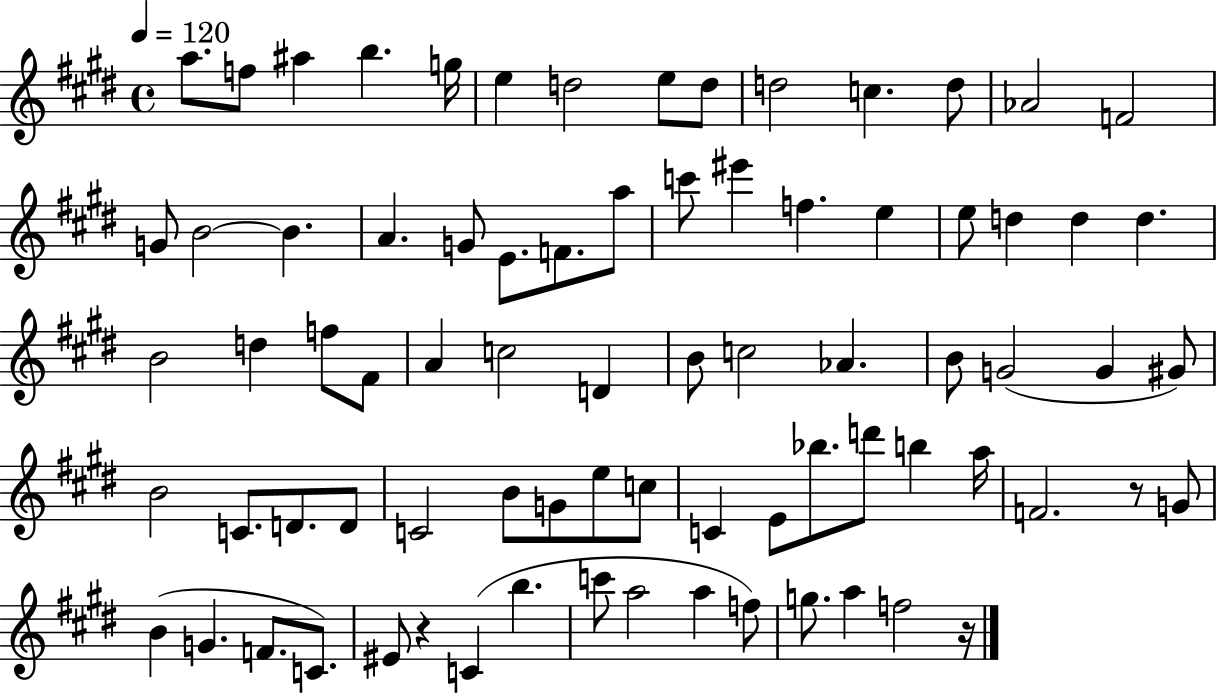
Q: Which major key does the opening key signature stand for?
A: E major